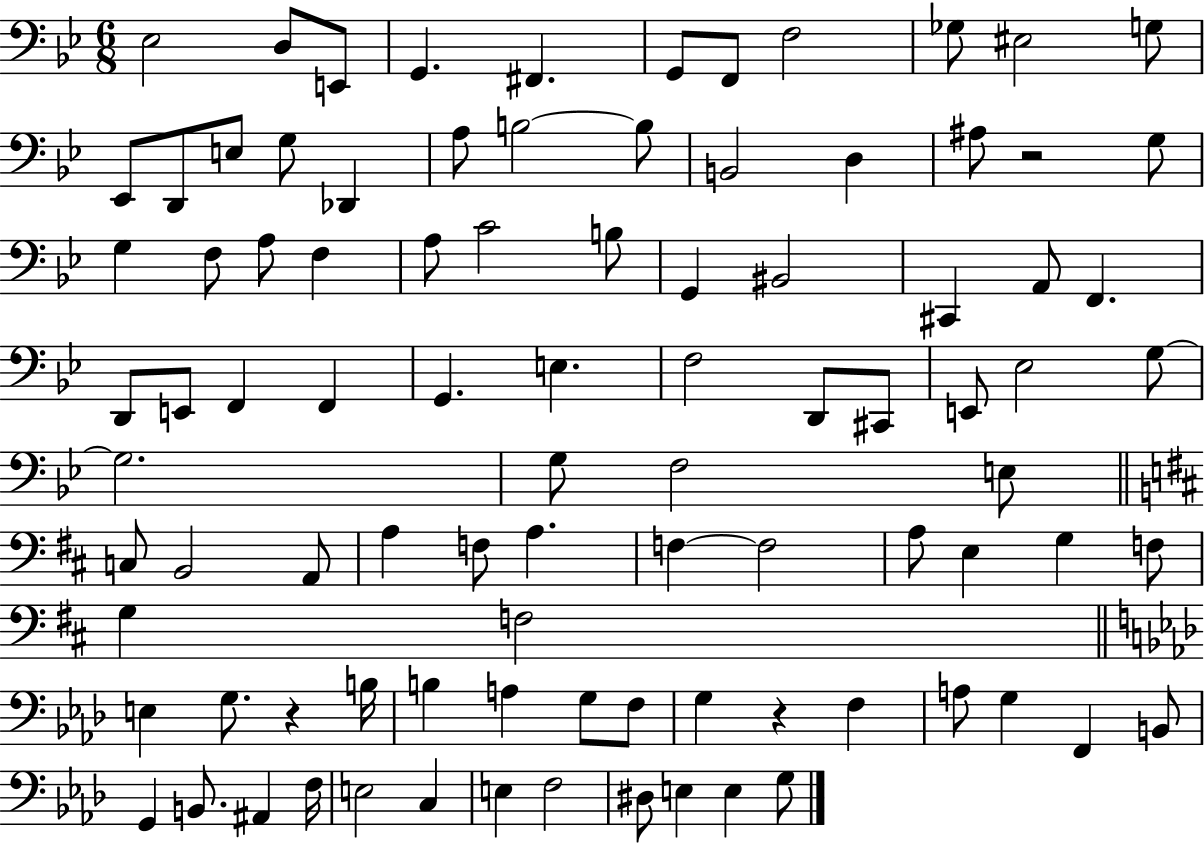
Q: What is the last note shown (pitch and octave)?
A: G3